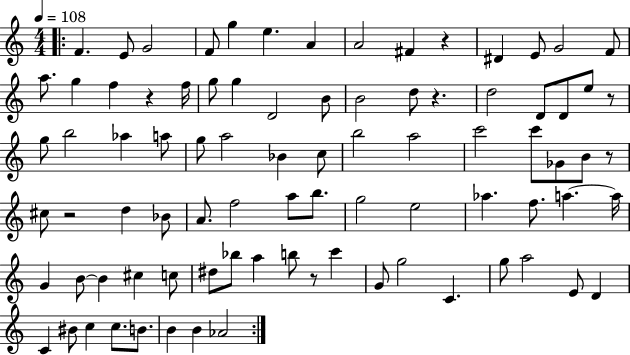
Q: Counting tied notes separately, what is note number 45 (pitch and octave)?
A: A4